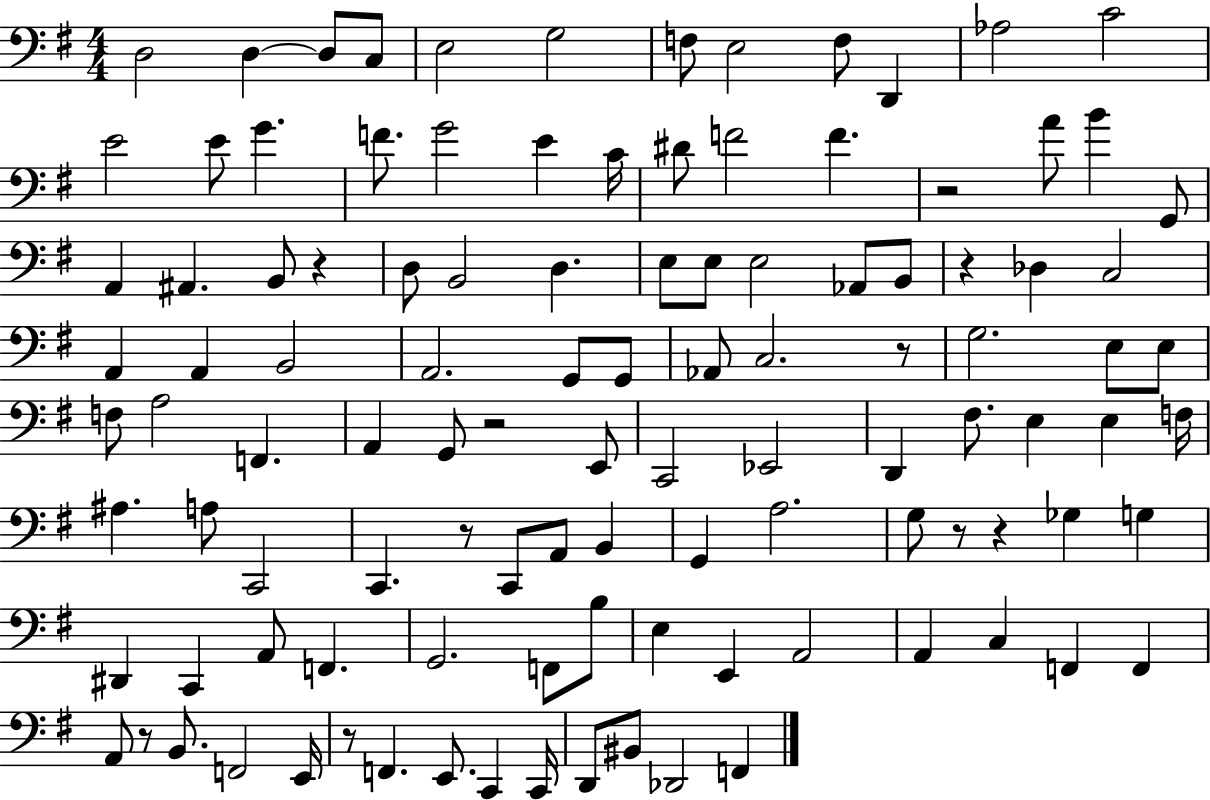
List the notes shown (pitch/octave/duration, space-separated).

D3/h D3/q D3/e C3/e E3/h G3/h F3/e E3/h F3/e D2/q Ab3/h C4/h E4/h E4/e G4/q. F4/e. G4/h E4/q C4/s D#4/e F4/h F4/q. R/h A4/e B4/q G2/e A2/q A#2/q. B2/e R/q D3/e B2/h D3/q. E3/e E3/e E3/h Ab2/e B2/e R/q Db3/q C3/h A2/q A2/q B2/h A2/h. G2/e G2/e Ab2/e C3/h. R/e G3/h. E3/e E3/e F3/e A3/h F2/q. A2/q G2/e R/h E2/e C2/h Eb2/h D2/q F#3/e. E3/q E3/q F3/s A#3/q. A3/e C2/h C2/q. R/e C2/e A2/e B2/q G2/q A3/h. G3/e R/e R/q Gb3/q G3/q D#2/q C2/q A2/e F2/q. G2/h. F2/e B3/e E3/q E2/q A2/h A2/q C3/q F2/q F2/q A2/e R/e B2/e. F2/h E2/s R/e F2/q. E2/e. C2/q C2/s D2/e B#2/e Db2/h F2/q